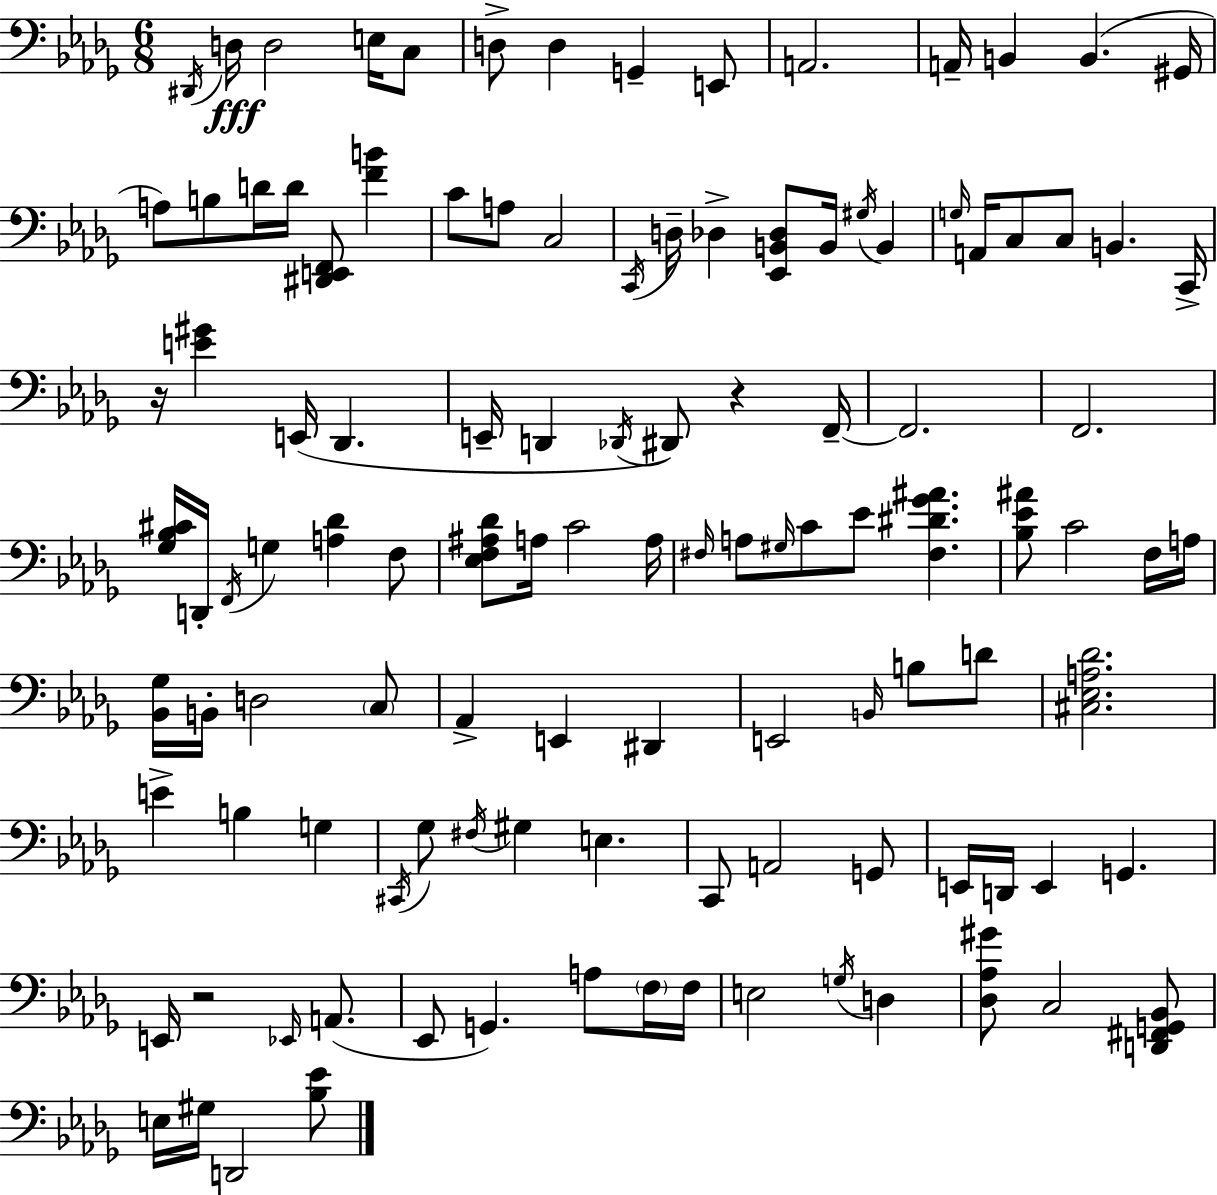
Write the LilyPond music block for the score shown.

{
  \clef bass
  \numericTimeSignature
  \time 6/8
  \key bes \minor
  \acciaccatura { dis,16 }\fff d16 d2 e16 c8 | d8-> d4 g,4-- e,8 | a,2. | a,16-- b,4 b,4.( gis,16 | \break a8) b8 d'16 d'16 <dis, e, f,>8 <f' b'>4 | c'8 a8 c2 | \acciaccatura { c,16 } d16-- des4-> <ees, b, des>8 b,16 \acciaccatura { gis16 } b,4 | \grace { g16 } a,16 c8 c8 b,4. c,16-> | \break r16 <e' gis'>4 e,16( des,4. | e,16-- d,4 \acciaccatura { des,16 }) dis,8 r4 f,16--~ | f,2. | f,2. | \break <ges bes cis'>16 d,16-. \acciaccatura { f,16 } g4 <a des'>4 f8 | <ees f ais des'>8 a16 c'2 a16 | \grace { fis16 } a8 \grace { gis16 } c'8 ees'8 <fis dis' ges' ais'>4. | <bes ees' ais'>8 c'2 f16 a16 | \break <bes, ges>16 b,16-. d2 \parenthesize c8 | aes,4-> e,4 dis,4 | e,2 \grace { b,16 } b8 d'8 | <cis ees a des'>2. | \break e'4-> b4 g4 | \acciaccatura { cis,16 } ges8 \acciaccatura { fis16 } gis4 e4. | c,8 a,2 g,8 | e,16 d,16 e,4 g,4. | \break e,16 r2 \grace { ees,16 }( a,8. | ees,8 g,4.) a8 \parenthesize f16 f16 | e2 \acciaccatura { g16 } d4 | <des aes gis'>8 c2 <d, fis, g, bes,>8 | \break e16 gis16 d,2 <bes ees'>8 | \bar "|."
}